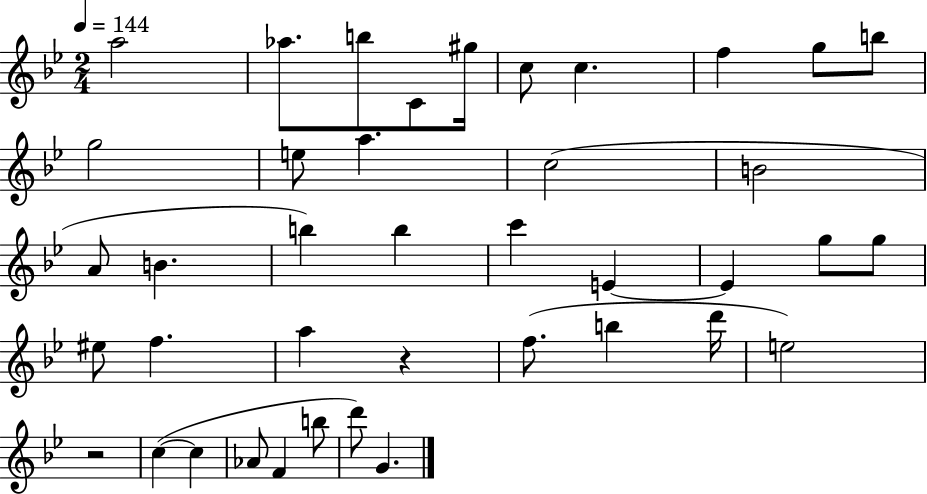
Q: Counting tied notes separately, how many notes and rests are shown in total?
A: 40